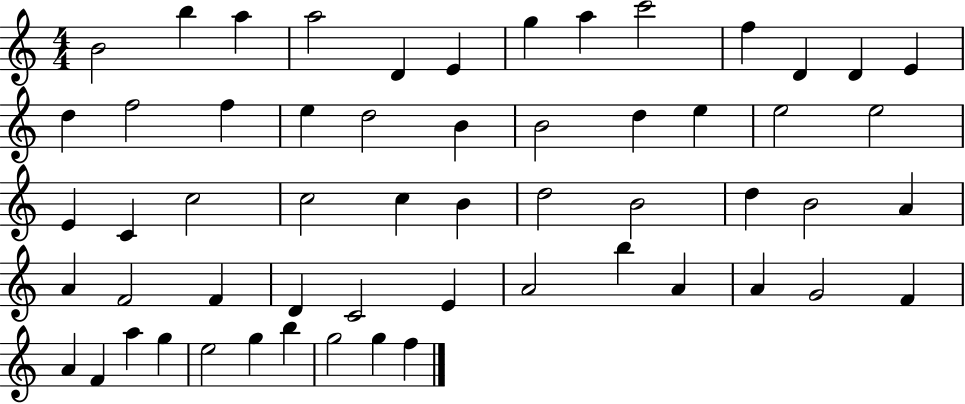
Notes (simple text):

B4/h B5/q A5/q A5/h D4/q E4/q G5/q A5/q C6/h F5/q D4/q D4/q E4/q D5/q F5/h F5/q E5/q D5/h B4/q B4/h D5/q E5/q E5/h E5/h E4/q C4/q C5/h C5/h C5/q B4/q D5/h B4/h D5/q B4/h A4/q A4/q F4/h F4/q D4/q C4/h E4/q A4/h B5/q A4/q A4/q G4/h F4/q A4/q F4/q A5/q G5/q E5/h G5/q B5/q G5/h G5/q F5/q